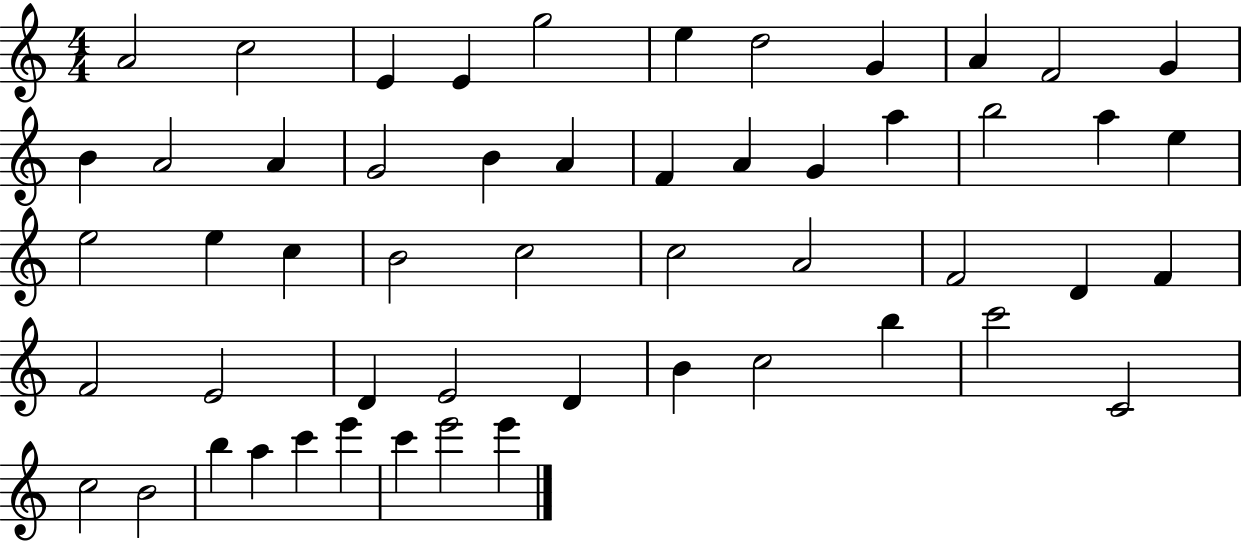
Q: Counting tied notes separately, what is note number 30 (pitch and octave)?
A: C5